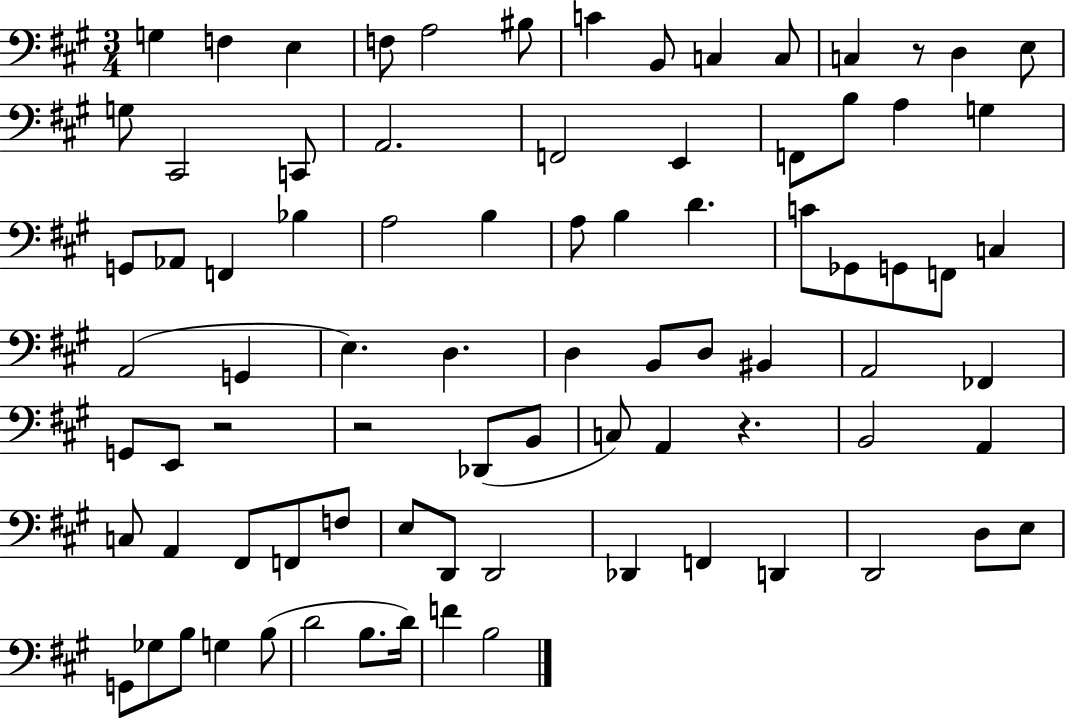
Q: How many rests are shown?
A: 4